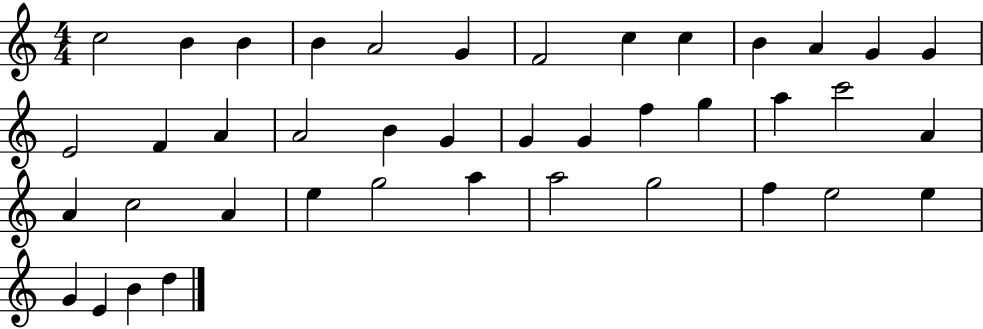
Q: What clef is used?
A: treble